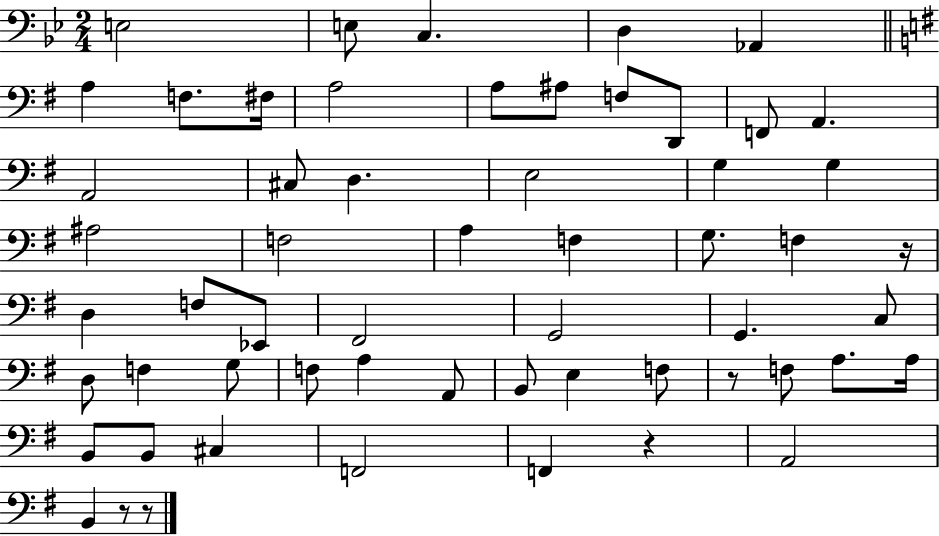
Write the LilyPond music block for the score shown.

{
  \clef bass
  \numericTimeSignature
  \time 2/4
  \key bes \major
  e2 | e8 c4. | d4 aes,4 | \bar "||" \break \key e \minor a4 f8. fis16 | a2 | a8 ais8 f8 d,8 | f,8 a,4. | \break a,2 | cis8 d4. | e2 | g4 g4 | \break ais2 | f2 | a4 f4 | g8. f4 r16 | \break d4 f8 ees,8 | fis,2 | g,2 | g,4. c8 | \break d8 f4 g8 | f8 a4 a,8 | b,8 e4 f8 | r8 f8 a8. a16 | \break b,8 b,8 cis4 | f,2 | f,4 r4 | a,2 | \break b,4 r8 r8 | \bar "|."
}